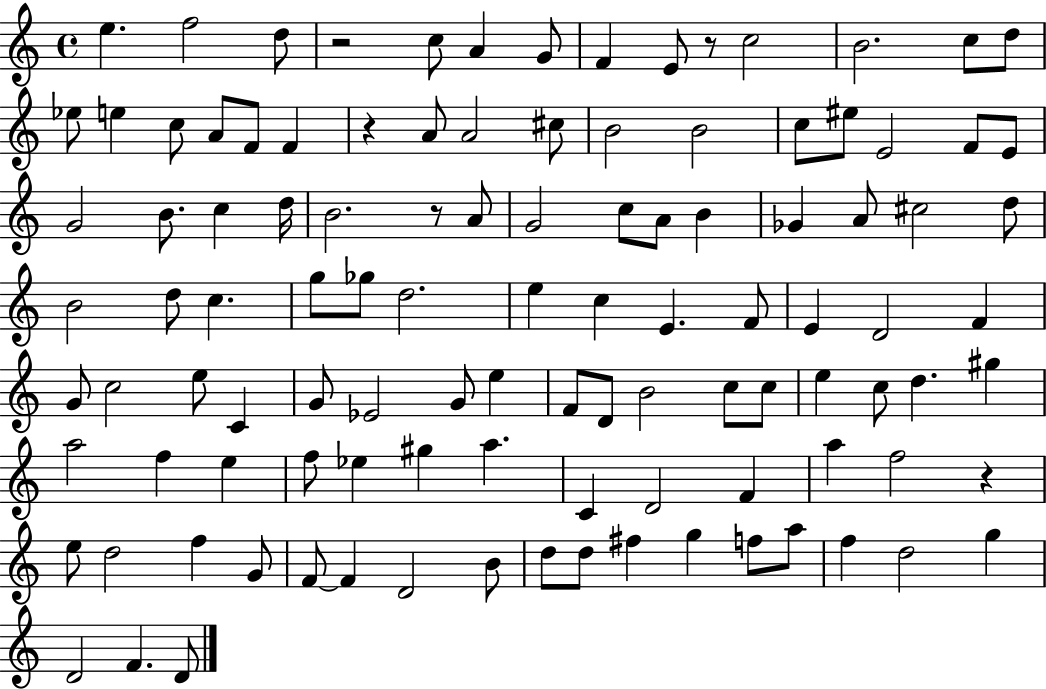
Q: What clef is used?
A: treble